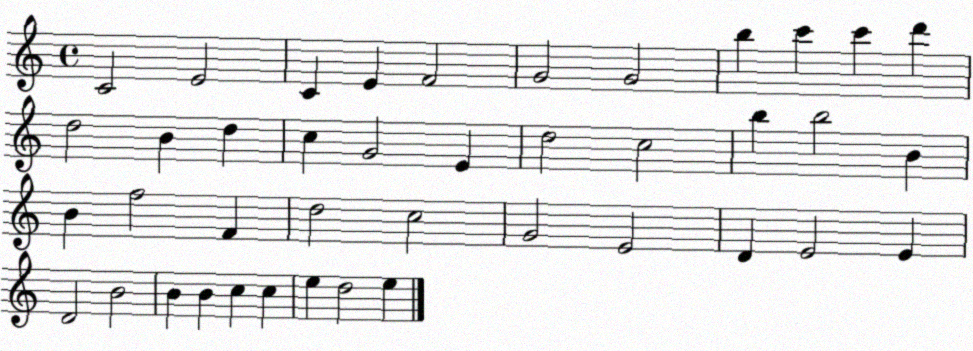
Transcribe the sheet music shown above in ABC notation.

X:1
T:
M:C
L:1/8
K:C
C4 E4 | C2 E2 F4 | G4 G4 | b2 c'2 c'2 d'2 |
d4 B2 d2 | c2 G4 E2 | d4 c4 | b2 b4 B2 |
B2 f4 F2 | d4 c4 | G4 E4 | D2 E4 E2 |
D4 B4 | B2 B2 c2 c2 | e2 d4 e2 |]